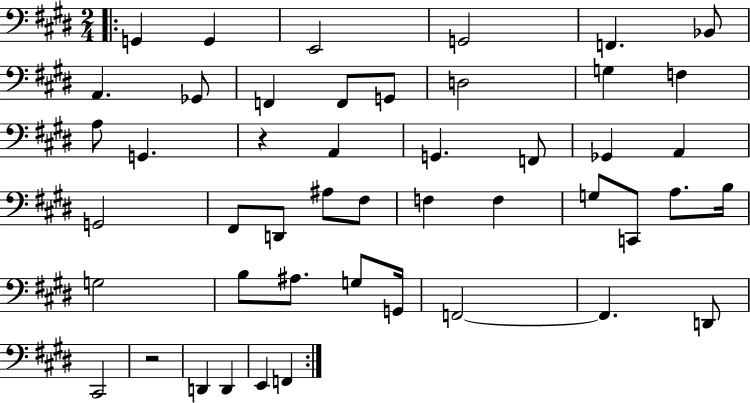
X:1
T:
M:2/4
L:1/8
K:E clef=bass
|: =G,,2 =G,,2 | E,,4 | =G,,4 | =F,,3 _B,, |
A,,3 _G,, | =F,,2 =F,, =G,, | =D,4 | =G,2 =F,2 |
A, =G,,3 | z2 A,,2 | =G,,3 =F,, | _G,,2 A,,2 |
=G,,4 | F,, =D,, ^A, F, | =F,2 =F,2 | =G, =C,, A,3/2 B,/2 |
=G,4 | B, ^A,3/2 =G, =G,,/2 | =F,,4- | =F,,3 =D,, |
C,,4 | z4 | =D,,2 =D,,2 | E,,2 =F,,2 :|